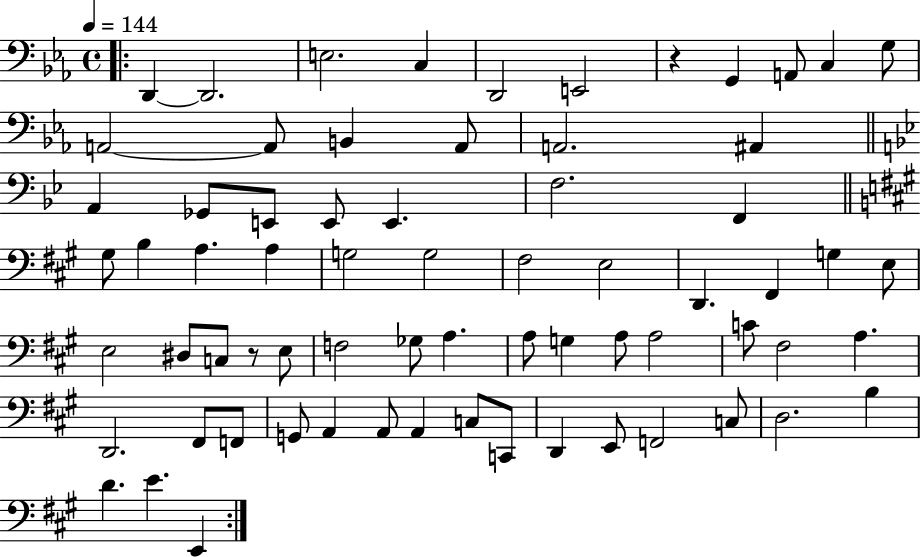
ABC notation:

X:1
T:
M:C
L:1/8
Q:1/4=144
K:Eb clef=bass
|: D,,2- D,,6 | =E,6 C,2 | D,,4 =E,,4 | z2 G,,2 =A,, C,2 G, |
=A,,4- =A,, =B,,2 =A,, | =A,,6 ^A,,2 ||
K:Gm clef=bass
A,,2 _G,, =E,, =E,, =E,,3 | F,6 F,,2 ||
K:A clef=bass
G, B,2 A,3 A,2 | =G,4 =G,4 | F,4 E,4 | D,,3 F,,2 =G,2 E, |
E,4 ^D, =C, z E, | =F,4 _G, A,3 | A, =G,2 A, A,4 | =C F,4 A,3 |
D,,6 F,, =F,, | =G,, A,,2 A,, A,,2 =C, =C,, | D,,2 E,, =F,,4 =C, | D,6 B,2 |
D3 E3 E,,2 :|